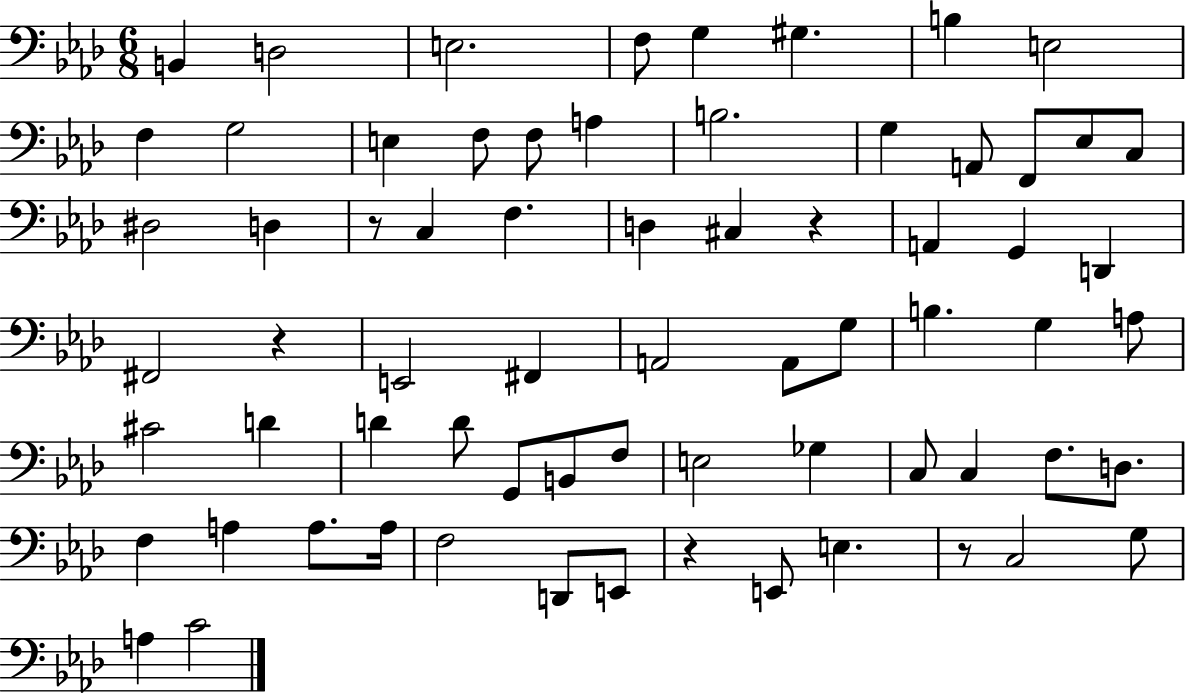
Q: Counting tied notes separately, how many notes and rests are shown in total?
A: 69